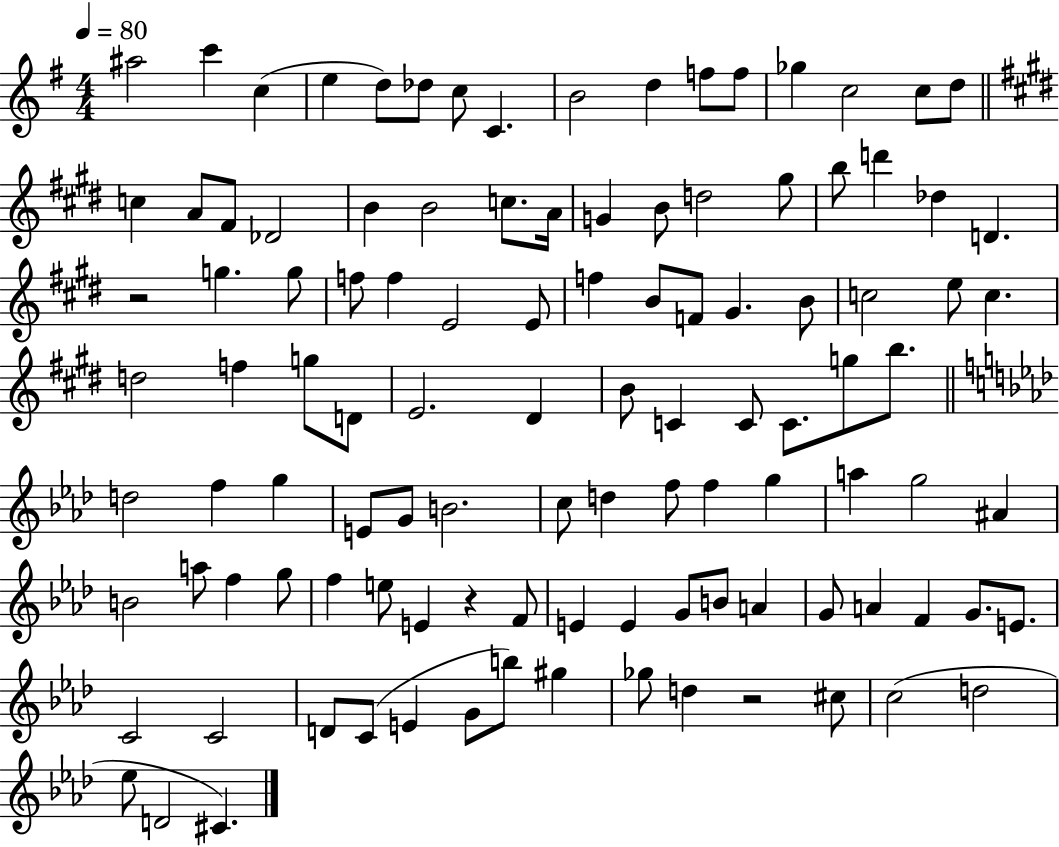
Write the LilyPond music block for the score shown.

{
  \clef treble
  \numericTimeSignature
  \time 4/4
  \key g \major
  \tempo 4 = 80
  ais''2 c'''4 c''4( | e''4 d''8) des''8 c''8 c'4. | b'2 d''4 f''8 f''8 | ges''4 c''2 c''8 d''8 | \break \bar "||" \break \key e \major c''4 a'8 fis'8 des'2 | b'4 b'2 c''8. a'16 | g'4 b'8 d''2 gis''8 | b''8 d'''4 des''4 d'4. | \break r2 g''4. g''8 | f''8 f''4 e'2 e'8 | f''4 b'8 f'8 gis'4. b'8 | c''2 e''8 c''4. | \break d''2 f''4 g''8 d'8 | e'2. dis'4 | b'8 c'4 c'8 c'8. g''8 b''8. | \bar "||" \break \key f \minor d''2 f''4 g''4 | e'8 g'8 b'2. | c''8 d''4 f''8 f''4 g''4 | a''4 g''2 ais'4 | \break b'2 a''8 f''4 g''8 | f''4 e''8 e'4 r4 f'8 | e'4 e'4 g'8 b'8 a'4 | g'8 a'4 f'4 g'8. e'8. | \break c'2 c'2 | d'8 c'8( e'4 g'8 b''8) gis''4 | ges''8 d''4 r2 cis''8 | c''2( d''2 | \break ees''8 d'2 cis'4.) | \bar "|."
}